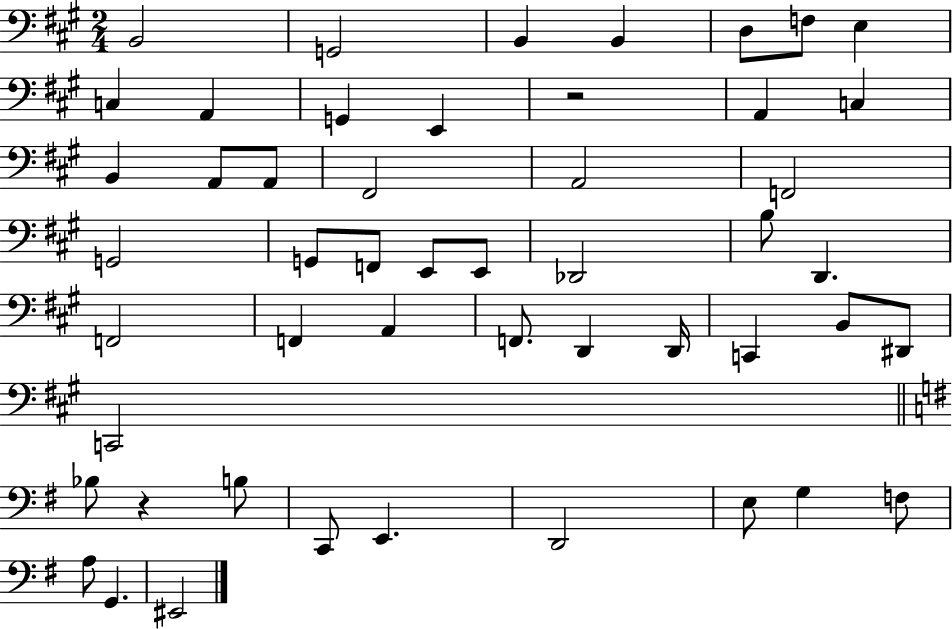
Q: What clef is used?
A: bass